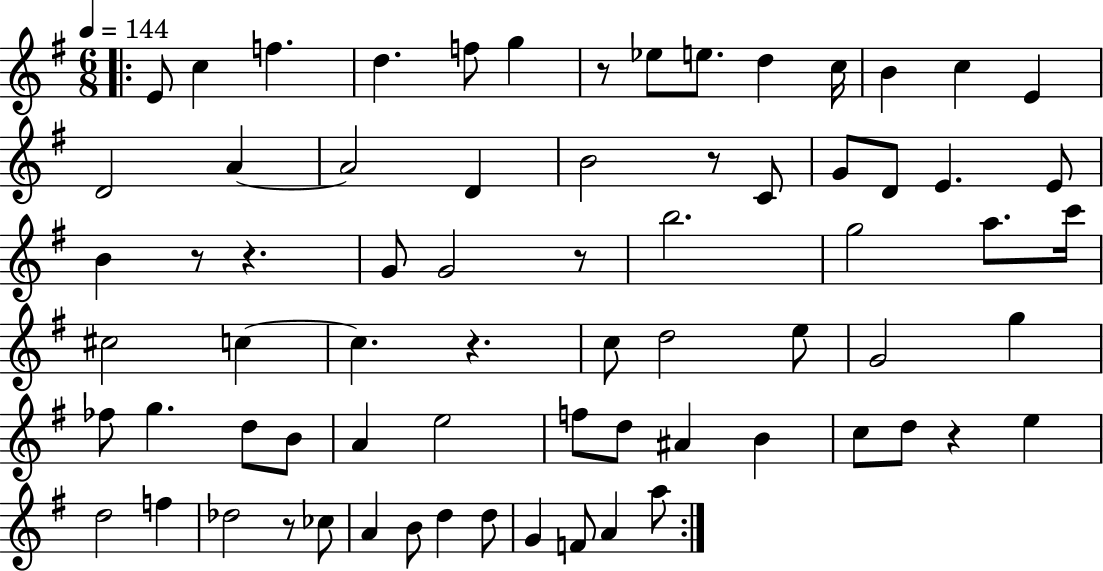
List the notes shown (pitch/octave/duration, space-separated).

E4/e C5/q F5/q. D5/q. F5/e G5/q R/e Eb5/e E5/e. D5/q C5/s B4/q C5/q E4/q D4/h A4/q A4/h D4/q B4/h R/e C4/e G4/e D4/e E4/q. E4/e B4/q R/e R/q. G4/e G4/h R/e B5/h. G5/h A5/e. C6/s C#5/h C5/q C5/q. R/q. C5/e D5/h E5/e G4/h G5/q Fb5/e G5/q. D5/e B4/e A4/q E5/h F5/e D5/e A#4/q B4/q C5/e D5/e R/q E5/q D5/h F5/q Db5/h R/e Cb5/e A4/q B4/e D5/q D5/e G4/q F4/e A4/q A5/e